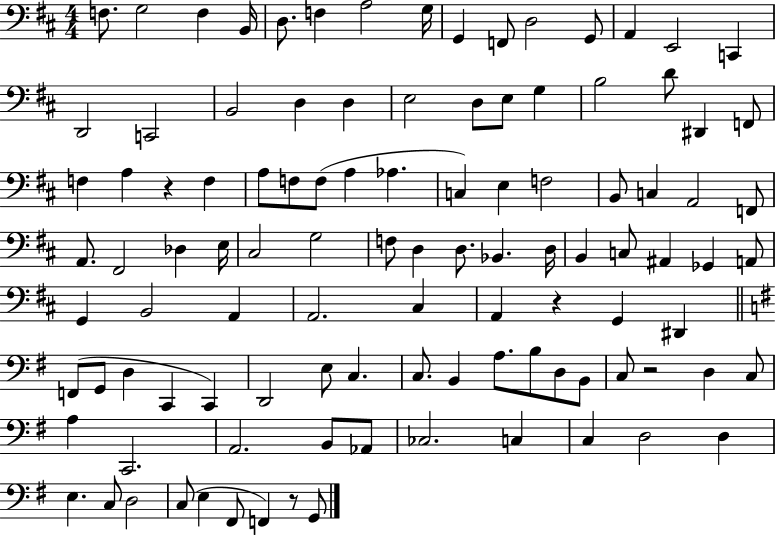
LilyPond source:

{
  \clef bass
  \numericTimeSignature
  \time 4/4
  \key d \major
  f8. g2 f4 b,16 | d8. f4 a2 g16 | g,4 f,8 d2 g,8 | a,4 e,2 c,4 | \break d,2 c,2 | b,2 d4 d4 | e2 d8 e8 g4 | b2 d'8 dis,4 f,8 | \break f4 a4 r4 f4 | a8 f8 f8( a4 aes4. | c4) e4 f2 | b,8 c4 a,2 f,8 | \break a,8. fis,2 des4 e16 | cis2 g2 | f8 d4 d8. bes,4. d16 | b,4 c8 ais,4 ges,4 a,8 | \break g,4 b,2 a,4 | a,2. cis4 | a,4 r4 g,4 dis,4 | \bar "||" \break \key g \major f,8( g,8 d4 c,4 c,4) | d,2 e8 c4. | c8. b,4 a8. b8 d8 b,8 | c8 r2 d4 c8 | \break a4 c,2. | a,2. b,8 aes,8 | ces2. c4 | c4 d2 d4 | \break e4. c8 d2 | c8( e4 fis,8 f,4) r8 g,8 | \bar "|."
}